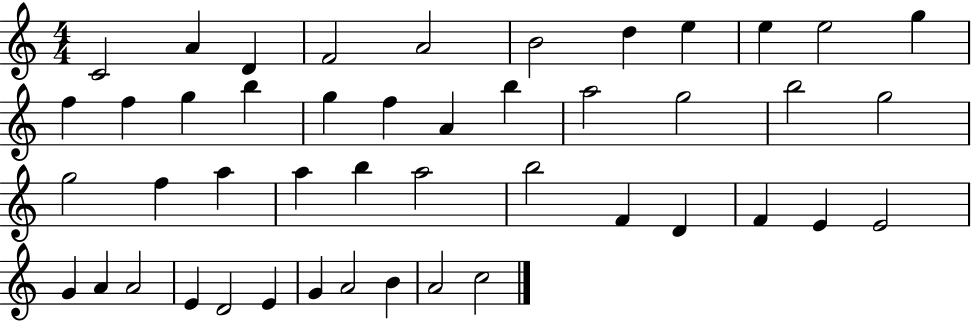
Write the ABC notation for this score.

X:1
T:
M:4/4
L:1/8
K:C
C4 A2 D2 | F4 A4 | B4 d2 e2 | e2 e4 g2 |
f2 f2 g2 b2 | g2 f2 A2 b2 | a4 g4 | b4 g4 |
g4 f2 a2 | a2 b2 a4 | b4 F2 D2 | F2 E2 E4 |
G2 A2 A4 | E2 D4 E2 | G2 A4 B2 | A4 c4 |]